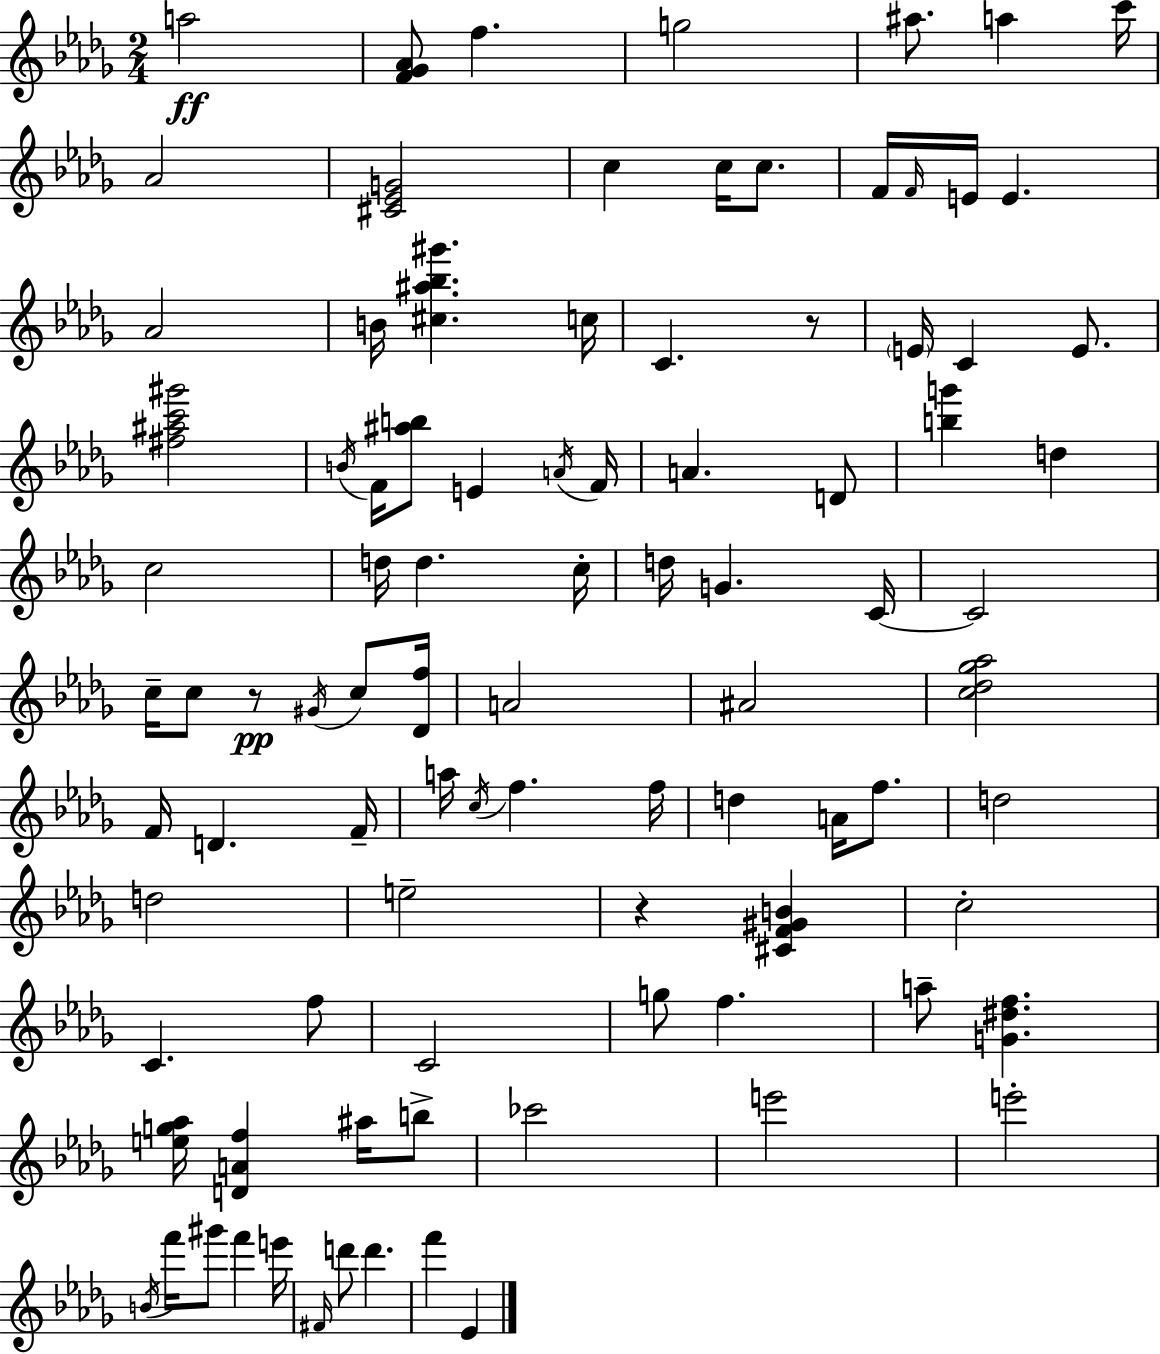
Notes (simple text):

A5/h [F4,Gb4,Ab4]/e F5/q. G5/h A#5/e. A5/q C6/s Ab4/h [C#4,Eb4,G4]/h C5/q C5/s C5/e. F4/s {F4/s} E4/s E4/q. Ab4/h B4/s [C#5,A#5,Bb5,G#6]/q. C5/s C4/q. R/e E4/s C4/q E4/e. [F#5,A#5,C6,G#6]/h {B4/s} F4/s [A#5,B5]/e E4/q {A4/s} F4/s A4/q. D4/e [B5,G6]/q D5/q C5/h D5/s D5/q. C5/s D5/s G4/q. C4/s C4/h C5/s C5/e R/e {G#4/s} C5/e [Db4,F5]/s A4/h A#4/h [C5,Db5,Gb5,Ab5]/h F4/s D4/q. F4/s A5/s {C5/s} F5/q. F5/s D5/q A4/s F5/e. D5/h D5/h E5/h R/q [C#4,F4,G#4,B4]/q C5/h C4/q. F5/e C4/h G5/e F5/q. A5/e [G4,D#5,F5]/q. [E5,G5,Ab5]/s [D4,A4,F5]/q A#5/s B5/e Cb6/h E6/h E6/h {B4/s} F6/s G#6/e F6/q E6/s {F#4/s} D6/e D6/q. F6/q Eb4/q